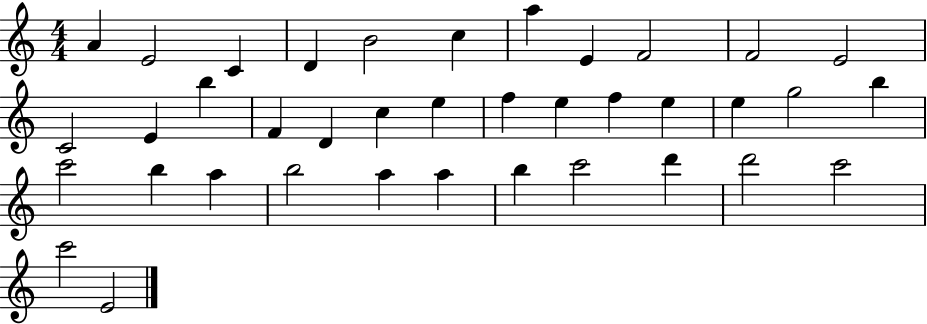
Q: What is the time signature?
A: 4/4